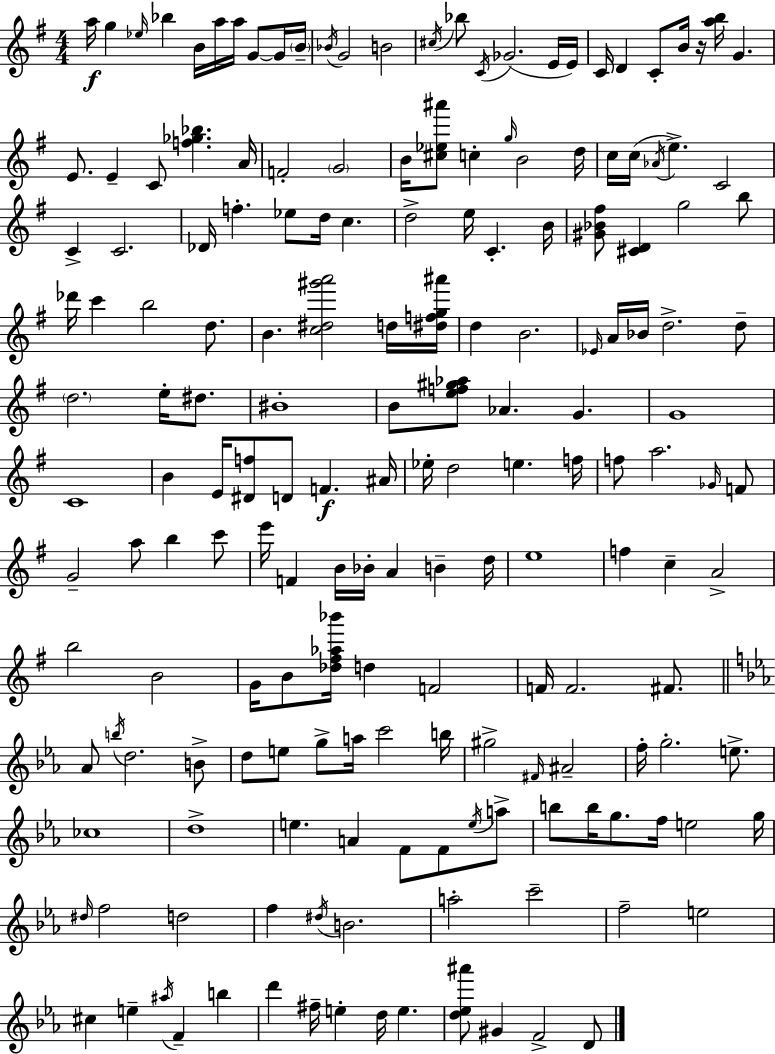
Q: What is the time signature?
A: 4/4